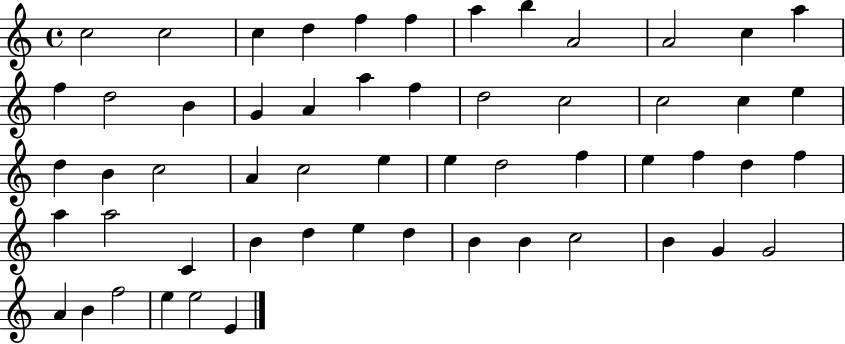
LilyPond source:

{
  \clef treble
  \time 4/4
  \defaultTimeSignature
  \key c \major
  c''2 c''2 | c''4 d''4 f''4 f''4 | a''4 b''4 a'2 | a'2 c''4 a''4 | \break f''4 d''2 b'4 | g'4 a'4 a''4 f''4 | d''2 c''2 | c''2 c''4 e''4 | \break d''4 b'4 c''2 | a'4 c''2 e''4 | e''4 d''2 f''4 | e''4 f''4 d''4 f''4 | \break a''4 a''2 c'4 | b'4 d''4 e''4 d''4 | b'4 b'4 c''2 | b'4 g'4 g'2 | \break a'4 b'4 f''2 | e''4 e''2 e'4 | \bar "|."
}